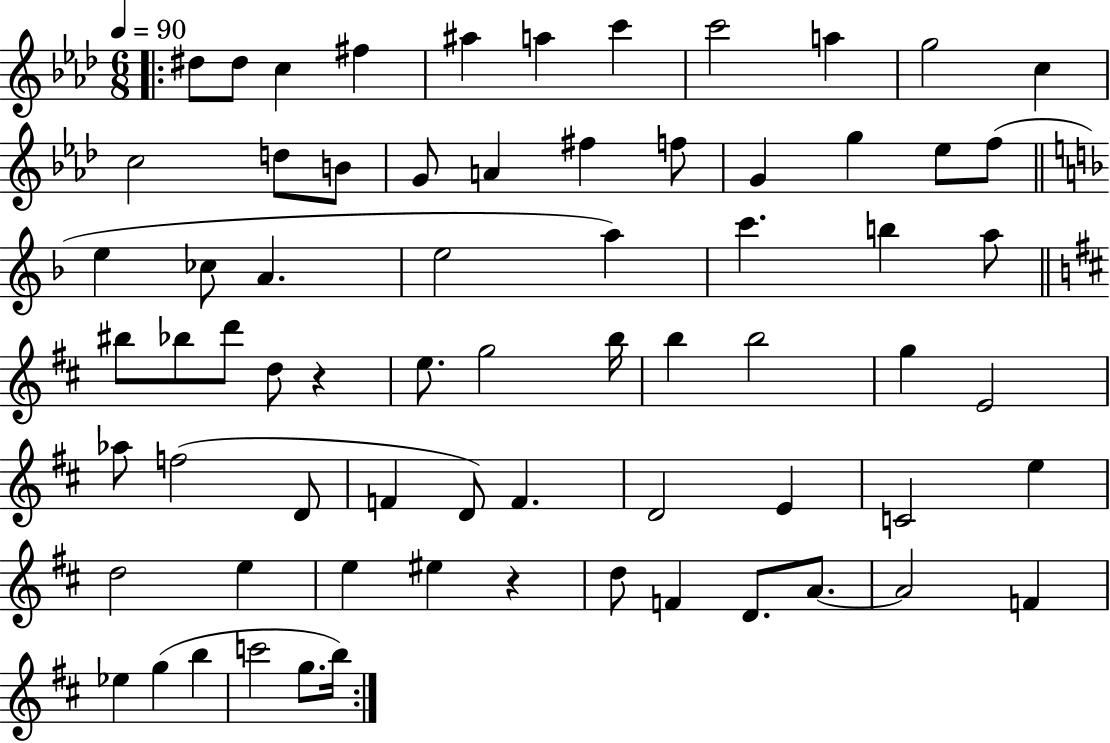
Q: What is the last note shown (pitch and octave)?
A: B5